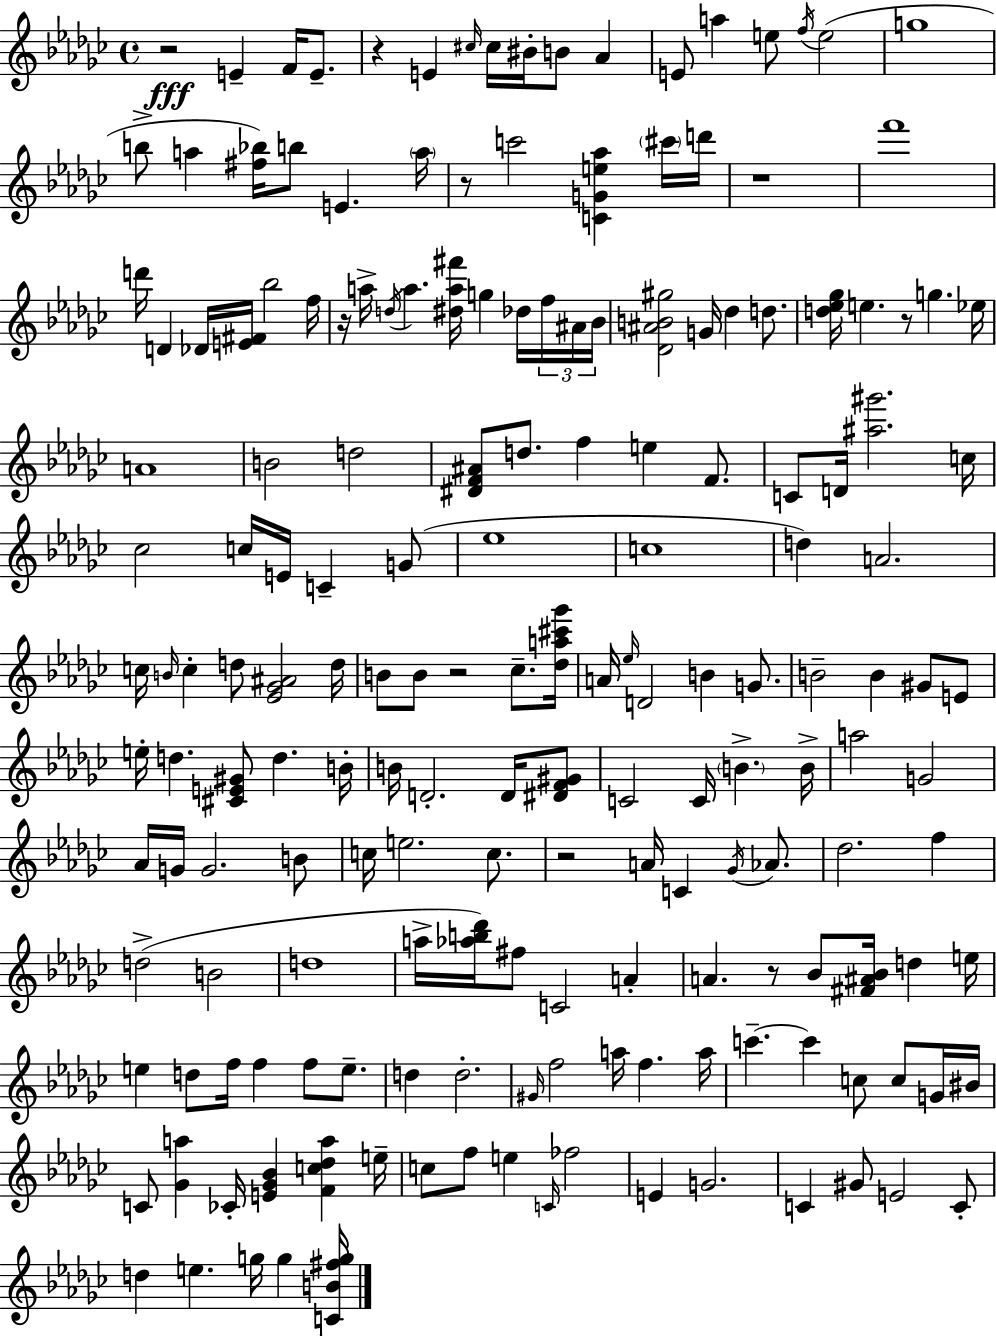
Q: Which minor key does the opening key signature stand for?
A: Eb minor